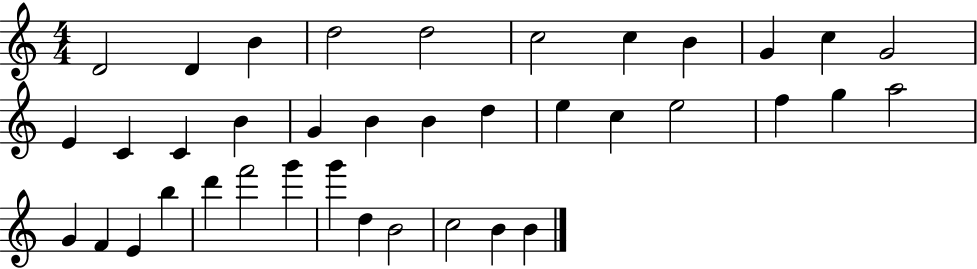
{
  \clef treble
  \numericTimeSignature
  \time 4/4
  \key c \major
  d'2 d'4 b'4 | d''2 d''2 | c''2 c''4 b'4 | g'4 c''4 g'2 | \break e'4 c'4 c'4 b'4 | g'4 b'4 b'4 d''4 | e''4 c''4 e''2 | f''4 g''4 a''2 | \break g'4 f'4 e'4 b''4 | d'''4 f'''2 g'''4 | g'''4 d''4 b'2 | c''2 b'4 b'4 | \break \bar "|."
}